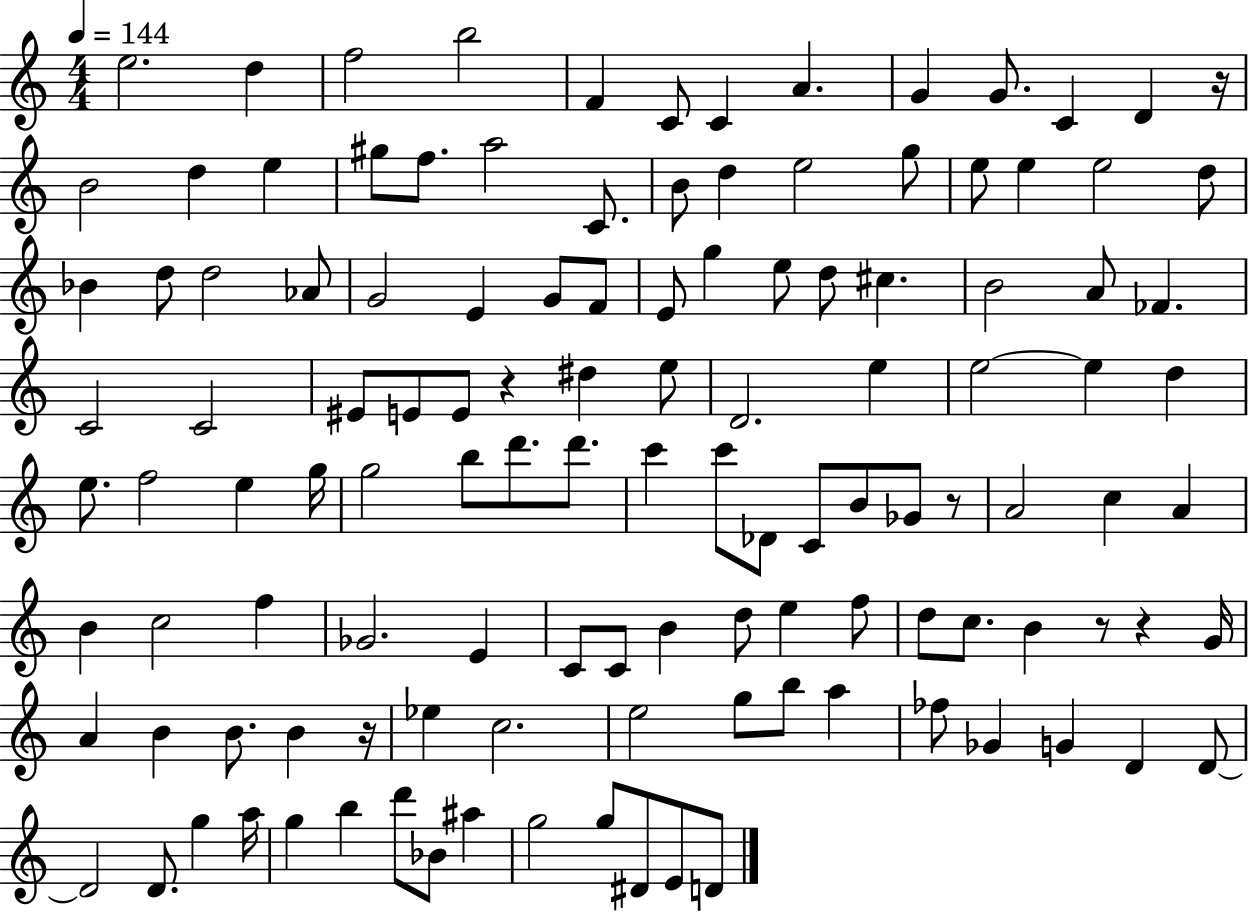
{
  \clef treble
  \numericTimeSignature
  \time 4/4
  \key c \major
  \tempo 4 = 144
  e''2. d''4 | f''2 b''2 | f'4 c'8 c'4 a'4. | g'4 g'8. c'4 d'4 r16 | \break b'2 d''4 e''4 | gis''8 f''8. a''2 c'8. | b'8 d''4 e''2 g''8 | e''8 e''4 e''2 d''8 | \break bes'4 d''8 d''2 aes'8 | g'2 e'4 g'8 f'8 | e'8 g''4 e''8 d''8 cis''4. | b'2 a'8 fes'4. | \break c'2 c'2 | eis'8 e'8 e'8 r4 dis''4 e''8 | d'2. e''4 | e''2~ e''4 d''4 | \break e''8. f''2 e''4 g''16 | g''2 b''8 d'''8. d'''8. | c'''4 c'''8 des'8 c'8 b'8 ges'8 r8 | a'2 c''4 a'4 | \break b'4 c''2 f''4 | ges'2. e'4 | c'8 c'8 b'4 d''8 e''4 f''8 | d''8 c''8. b'4 r8 r4 g'16 | \break a'4 b'4 b'8. b'4 r16 | ees''4 c''2. | e''2 g''8 b''8 a''4 | fes''8 ges'4 g'4 d'4 d'8~ | \break d'2 d'8. g''4 a''16 | g''4 b''4 d'''8 bes'8 ais''4 | g''2 g''8 dis'8 e'8 d'8 | \bar "|."
}